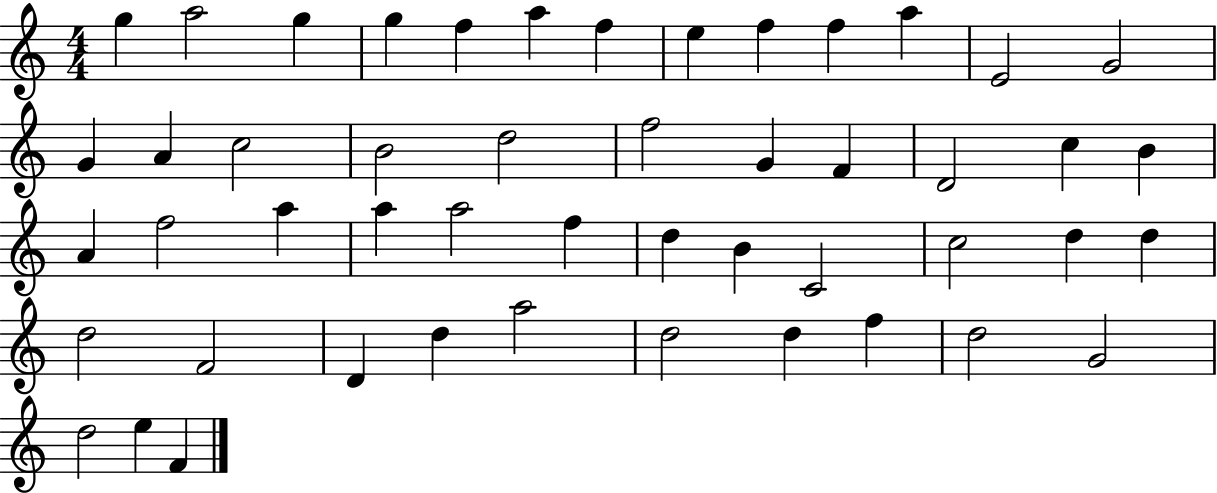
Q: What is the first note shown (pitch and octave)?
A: G5